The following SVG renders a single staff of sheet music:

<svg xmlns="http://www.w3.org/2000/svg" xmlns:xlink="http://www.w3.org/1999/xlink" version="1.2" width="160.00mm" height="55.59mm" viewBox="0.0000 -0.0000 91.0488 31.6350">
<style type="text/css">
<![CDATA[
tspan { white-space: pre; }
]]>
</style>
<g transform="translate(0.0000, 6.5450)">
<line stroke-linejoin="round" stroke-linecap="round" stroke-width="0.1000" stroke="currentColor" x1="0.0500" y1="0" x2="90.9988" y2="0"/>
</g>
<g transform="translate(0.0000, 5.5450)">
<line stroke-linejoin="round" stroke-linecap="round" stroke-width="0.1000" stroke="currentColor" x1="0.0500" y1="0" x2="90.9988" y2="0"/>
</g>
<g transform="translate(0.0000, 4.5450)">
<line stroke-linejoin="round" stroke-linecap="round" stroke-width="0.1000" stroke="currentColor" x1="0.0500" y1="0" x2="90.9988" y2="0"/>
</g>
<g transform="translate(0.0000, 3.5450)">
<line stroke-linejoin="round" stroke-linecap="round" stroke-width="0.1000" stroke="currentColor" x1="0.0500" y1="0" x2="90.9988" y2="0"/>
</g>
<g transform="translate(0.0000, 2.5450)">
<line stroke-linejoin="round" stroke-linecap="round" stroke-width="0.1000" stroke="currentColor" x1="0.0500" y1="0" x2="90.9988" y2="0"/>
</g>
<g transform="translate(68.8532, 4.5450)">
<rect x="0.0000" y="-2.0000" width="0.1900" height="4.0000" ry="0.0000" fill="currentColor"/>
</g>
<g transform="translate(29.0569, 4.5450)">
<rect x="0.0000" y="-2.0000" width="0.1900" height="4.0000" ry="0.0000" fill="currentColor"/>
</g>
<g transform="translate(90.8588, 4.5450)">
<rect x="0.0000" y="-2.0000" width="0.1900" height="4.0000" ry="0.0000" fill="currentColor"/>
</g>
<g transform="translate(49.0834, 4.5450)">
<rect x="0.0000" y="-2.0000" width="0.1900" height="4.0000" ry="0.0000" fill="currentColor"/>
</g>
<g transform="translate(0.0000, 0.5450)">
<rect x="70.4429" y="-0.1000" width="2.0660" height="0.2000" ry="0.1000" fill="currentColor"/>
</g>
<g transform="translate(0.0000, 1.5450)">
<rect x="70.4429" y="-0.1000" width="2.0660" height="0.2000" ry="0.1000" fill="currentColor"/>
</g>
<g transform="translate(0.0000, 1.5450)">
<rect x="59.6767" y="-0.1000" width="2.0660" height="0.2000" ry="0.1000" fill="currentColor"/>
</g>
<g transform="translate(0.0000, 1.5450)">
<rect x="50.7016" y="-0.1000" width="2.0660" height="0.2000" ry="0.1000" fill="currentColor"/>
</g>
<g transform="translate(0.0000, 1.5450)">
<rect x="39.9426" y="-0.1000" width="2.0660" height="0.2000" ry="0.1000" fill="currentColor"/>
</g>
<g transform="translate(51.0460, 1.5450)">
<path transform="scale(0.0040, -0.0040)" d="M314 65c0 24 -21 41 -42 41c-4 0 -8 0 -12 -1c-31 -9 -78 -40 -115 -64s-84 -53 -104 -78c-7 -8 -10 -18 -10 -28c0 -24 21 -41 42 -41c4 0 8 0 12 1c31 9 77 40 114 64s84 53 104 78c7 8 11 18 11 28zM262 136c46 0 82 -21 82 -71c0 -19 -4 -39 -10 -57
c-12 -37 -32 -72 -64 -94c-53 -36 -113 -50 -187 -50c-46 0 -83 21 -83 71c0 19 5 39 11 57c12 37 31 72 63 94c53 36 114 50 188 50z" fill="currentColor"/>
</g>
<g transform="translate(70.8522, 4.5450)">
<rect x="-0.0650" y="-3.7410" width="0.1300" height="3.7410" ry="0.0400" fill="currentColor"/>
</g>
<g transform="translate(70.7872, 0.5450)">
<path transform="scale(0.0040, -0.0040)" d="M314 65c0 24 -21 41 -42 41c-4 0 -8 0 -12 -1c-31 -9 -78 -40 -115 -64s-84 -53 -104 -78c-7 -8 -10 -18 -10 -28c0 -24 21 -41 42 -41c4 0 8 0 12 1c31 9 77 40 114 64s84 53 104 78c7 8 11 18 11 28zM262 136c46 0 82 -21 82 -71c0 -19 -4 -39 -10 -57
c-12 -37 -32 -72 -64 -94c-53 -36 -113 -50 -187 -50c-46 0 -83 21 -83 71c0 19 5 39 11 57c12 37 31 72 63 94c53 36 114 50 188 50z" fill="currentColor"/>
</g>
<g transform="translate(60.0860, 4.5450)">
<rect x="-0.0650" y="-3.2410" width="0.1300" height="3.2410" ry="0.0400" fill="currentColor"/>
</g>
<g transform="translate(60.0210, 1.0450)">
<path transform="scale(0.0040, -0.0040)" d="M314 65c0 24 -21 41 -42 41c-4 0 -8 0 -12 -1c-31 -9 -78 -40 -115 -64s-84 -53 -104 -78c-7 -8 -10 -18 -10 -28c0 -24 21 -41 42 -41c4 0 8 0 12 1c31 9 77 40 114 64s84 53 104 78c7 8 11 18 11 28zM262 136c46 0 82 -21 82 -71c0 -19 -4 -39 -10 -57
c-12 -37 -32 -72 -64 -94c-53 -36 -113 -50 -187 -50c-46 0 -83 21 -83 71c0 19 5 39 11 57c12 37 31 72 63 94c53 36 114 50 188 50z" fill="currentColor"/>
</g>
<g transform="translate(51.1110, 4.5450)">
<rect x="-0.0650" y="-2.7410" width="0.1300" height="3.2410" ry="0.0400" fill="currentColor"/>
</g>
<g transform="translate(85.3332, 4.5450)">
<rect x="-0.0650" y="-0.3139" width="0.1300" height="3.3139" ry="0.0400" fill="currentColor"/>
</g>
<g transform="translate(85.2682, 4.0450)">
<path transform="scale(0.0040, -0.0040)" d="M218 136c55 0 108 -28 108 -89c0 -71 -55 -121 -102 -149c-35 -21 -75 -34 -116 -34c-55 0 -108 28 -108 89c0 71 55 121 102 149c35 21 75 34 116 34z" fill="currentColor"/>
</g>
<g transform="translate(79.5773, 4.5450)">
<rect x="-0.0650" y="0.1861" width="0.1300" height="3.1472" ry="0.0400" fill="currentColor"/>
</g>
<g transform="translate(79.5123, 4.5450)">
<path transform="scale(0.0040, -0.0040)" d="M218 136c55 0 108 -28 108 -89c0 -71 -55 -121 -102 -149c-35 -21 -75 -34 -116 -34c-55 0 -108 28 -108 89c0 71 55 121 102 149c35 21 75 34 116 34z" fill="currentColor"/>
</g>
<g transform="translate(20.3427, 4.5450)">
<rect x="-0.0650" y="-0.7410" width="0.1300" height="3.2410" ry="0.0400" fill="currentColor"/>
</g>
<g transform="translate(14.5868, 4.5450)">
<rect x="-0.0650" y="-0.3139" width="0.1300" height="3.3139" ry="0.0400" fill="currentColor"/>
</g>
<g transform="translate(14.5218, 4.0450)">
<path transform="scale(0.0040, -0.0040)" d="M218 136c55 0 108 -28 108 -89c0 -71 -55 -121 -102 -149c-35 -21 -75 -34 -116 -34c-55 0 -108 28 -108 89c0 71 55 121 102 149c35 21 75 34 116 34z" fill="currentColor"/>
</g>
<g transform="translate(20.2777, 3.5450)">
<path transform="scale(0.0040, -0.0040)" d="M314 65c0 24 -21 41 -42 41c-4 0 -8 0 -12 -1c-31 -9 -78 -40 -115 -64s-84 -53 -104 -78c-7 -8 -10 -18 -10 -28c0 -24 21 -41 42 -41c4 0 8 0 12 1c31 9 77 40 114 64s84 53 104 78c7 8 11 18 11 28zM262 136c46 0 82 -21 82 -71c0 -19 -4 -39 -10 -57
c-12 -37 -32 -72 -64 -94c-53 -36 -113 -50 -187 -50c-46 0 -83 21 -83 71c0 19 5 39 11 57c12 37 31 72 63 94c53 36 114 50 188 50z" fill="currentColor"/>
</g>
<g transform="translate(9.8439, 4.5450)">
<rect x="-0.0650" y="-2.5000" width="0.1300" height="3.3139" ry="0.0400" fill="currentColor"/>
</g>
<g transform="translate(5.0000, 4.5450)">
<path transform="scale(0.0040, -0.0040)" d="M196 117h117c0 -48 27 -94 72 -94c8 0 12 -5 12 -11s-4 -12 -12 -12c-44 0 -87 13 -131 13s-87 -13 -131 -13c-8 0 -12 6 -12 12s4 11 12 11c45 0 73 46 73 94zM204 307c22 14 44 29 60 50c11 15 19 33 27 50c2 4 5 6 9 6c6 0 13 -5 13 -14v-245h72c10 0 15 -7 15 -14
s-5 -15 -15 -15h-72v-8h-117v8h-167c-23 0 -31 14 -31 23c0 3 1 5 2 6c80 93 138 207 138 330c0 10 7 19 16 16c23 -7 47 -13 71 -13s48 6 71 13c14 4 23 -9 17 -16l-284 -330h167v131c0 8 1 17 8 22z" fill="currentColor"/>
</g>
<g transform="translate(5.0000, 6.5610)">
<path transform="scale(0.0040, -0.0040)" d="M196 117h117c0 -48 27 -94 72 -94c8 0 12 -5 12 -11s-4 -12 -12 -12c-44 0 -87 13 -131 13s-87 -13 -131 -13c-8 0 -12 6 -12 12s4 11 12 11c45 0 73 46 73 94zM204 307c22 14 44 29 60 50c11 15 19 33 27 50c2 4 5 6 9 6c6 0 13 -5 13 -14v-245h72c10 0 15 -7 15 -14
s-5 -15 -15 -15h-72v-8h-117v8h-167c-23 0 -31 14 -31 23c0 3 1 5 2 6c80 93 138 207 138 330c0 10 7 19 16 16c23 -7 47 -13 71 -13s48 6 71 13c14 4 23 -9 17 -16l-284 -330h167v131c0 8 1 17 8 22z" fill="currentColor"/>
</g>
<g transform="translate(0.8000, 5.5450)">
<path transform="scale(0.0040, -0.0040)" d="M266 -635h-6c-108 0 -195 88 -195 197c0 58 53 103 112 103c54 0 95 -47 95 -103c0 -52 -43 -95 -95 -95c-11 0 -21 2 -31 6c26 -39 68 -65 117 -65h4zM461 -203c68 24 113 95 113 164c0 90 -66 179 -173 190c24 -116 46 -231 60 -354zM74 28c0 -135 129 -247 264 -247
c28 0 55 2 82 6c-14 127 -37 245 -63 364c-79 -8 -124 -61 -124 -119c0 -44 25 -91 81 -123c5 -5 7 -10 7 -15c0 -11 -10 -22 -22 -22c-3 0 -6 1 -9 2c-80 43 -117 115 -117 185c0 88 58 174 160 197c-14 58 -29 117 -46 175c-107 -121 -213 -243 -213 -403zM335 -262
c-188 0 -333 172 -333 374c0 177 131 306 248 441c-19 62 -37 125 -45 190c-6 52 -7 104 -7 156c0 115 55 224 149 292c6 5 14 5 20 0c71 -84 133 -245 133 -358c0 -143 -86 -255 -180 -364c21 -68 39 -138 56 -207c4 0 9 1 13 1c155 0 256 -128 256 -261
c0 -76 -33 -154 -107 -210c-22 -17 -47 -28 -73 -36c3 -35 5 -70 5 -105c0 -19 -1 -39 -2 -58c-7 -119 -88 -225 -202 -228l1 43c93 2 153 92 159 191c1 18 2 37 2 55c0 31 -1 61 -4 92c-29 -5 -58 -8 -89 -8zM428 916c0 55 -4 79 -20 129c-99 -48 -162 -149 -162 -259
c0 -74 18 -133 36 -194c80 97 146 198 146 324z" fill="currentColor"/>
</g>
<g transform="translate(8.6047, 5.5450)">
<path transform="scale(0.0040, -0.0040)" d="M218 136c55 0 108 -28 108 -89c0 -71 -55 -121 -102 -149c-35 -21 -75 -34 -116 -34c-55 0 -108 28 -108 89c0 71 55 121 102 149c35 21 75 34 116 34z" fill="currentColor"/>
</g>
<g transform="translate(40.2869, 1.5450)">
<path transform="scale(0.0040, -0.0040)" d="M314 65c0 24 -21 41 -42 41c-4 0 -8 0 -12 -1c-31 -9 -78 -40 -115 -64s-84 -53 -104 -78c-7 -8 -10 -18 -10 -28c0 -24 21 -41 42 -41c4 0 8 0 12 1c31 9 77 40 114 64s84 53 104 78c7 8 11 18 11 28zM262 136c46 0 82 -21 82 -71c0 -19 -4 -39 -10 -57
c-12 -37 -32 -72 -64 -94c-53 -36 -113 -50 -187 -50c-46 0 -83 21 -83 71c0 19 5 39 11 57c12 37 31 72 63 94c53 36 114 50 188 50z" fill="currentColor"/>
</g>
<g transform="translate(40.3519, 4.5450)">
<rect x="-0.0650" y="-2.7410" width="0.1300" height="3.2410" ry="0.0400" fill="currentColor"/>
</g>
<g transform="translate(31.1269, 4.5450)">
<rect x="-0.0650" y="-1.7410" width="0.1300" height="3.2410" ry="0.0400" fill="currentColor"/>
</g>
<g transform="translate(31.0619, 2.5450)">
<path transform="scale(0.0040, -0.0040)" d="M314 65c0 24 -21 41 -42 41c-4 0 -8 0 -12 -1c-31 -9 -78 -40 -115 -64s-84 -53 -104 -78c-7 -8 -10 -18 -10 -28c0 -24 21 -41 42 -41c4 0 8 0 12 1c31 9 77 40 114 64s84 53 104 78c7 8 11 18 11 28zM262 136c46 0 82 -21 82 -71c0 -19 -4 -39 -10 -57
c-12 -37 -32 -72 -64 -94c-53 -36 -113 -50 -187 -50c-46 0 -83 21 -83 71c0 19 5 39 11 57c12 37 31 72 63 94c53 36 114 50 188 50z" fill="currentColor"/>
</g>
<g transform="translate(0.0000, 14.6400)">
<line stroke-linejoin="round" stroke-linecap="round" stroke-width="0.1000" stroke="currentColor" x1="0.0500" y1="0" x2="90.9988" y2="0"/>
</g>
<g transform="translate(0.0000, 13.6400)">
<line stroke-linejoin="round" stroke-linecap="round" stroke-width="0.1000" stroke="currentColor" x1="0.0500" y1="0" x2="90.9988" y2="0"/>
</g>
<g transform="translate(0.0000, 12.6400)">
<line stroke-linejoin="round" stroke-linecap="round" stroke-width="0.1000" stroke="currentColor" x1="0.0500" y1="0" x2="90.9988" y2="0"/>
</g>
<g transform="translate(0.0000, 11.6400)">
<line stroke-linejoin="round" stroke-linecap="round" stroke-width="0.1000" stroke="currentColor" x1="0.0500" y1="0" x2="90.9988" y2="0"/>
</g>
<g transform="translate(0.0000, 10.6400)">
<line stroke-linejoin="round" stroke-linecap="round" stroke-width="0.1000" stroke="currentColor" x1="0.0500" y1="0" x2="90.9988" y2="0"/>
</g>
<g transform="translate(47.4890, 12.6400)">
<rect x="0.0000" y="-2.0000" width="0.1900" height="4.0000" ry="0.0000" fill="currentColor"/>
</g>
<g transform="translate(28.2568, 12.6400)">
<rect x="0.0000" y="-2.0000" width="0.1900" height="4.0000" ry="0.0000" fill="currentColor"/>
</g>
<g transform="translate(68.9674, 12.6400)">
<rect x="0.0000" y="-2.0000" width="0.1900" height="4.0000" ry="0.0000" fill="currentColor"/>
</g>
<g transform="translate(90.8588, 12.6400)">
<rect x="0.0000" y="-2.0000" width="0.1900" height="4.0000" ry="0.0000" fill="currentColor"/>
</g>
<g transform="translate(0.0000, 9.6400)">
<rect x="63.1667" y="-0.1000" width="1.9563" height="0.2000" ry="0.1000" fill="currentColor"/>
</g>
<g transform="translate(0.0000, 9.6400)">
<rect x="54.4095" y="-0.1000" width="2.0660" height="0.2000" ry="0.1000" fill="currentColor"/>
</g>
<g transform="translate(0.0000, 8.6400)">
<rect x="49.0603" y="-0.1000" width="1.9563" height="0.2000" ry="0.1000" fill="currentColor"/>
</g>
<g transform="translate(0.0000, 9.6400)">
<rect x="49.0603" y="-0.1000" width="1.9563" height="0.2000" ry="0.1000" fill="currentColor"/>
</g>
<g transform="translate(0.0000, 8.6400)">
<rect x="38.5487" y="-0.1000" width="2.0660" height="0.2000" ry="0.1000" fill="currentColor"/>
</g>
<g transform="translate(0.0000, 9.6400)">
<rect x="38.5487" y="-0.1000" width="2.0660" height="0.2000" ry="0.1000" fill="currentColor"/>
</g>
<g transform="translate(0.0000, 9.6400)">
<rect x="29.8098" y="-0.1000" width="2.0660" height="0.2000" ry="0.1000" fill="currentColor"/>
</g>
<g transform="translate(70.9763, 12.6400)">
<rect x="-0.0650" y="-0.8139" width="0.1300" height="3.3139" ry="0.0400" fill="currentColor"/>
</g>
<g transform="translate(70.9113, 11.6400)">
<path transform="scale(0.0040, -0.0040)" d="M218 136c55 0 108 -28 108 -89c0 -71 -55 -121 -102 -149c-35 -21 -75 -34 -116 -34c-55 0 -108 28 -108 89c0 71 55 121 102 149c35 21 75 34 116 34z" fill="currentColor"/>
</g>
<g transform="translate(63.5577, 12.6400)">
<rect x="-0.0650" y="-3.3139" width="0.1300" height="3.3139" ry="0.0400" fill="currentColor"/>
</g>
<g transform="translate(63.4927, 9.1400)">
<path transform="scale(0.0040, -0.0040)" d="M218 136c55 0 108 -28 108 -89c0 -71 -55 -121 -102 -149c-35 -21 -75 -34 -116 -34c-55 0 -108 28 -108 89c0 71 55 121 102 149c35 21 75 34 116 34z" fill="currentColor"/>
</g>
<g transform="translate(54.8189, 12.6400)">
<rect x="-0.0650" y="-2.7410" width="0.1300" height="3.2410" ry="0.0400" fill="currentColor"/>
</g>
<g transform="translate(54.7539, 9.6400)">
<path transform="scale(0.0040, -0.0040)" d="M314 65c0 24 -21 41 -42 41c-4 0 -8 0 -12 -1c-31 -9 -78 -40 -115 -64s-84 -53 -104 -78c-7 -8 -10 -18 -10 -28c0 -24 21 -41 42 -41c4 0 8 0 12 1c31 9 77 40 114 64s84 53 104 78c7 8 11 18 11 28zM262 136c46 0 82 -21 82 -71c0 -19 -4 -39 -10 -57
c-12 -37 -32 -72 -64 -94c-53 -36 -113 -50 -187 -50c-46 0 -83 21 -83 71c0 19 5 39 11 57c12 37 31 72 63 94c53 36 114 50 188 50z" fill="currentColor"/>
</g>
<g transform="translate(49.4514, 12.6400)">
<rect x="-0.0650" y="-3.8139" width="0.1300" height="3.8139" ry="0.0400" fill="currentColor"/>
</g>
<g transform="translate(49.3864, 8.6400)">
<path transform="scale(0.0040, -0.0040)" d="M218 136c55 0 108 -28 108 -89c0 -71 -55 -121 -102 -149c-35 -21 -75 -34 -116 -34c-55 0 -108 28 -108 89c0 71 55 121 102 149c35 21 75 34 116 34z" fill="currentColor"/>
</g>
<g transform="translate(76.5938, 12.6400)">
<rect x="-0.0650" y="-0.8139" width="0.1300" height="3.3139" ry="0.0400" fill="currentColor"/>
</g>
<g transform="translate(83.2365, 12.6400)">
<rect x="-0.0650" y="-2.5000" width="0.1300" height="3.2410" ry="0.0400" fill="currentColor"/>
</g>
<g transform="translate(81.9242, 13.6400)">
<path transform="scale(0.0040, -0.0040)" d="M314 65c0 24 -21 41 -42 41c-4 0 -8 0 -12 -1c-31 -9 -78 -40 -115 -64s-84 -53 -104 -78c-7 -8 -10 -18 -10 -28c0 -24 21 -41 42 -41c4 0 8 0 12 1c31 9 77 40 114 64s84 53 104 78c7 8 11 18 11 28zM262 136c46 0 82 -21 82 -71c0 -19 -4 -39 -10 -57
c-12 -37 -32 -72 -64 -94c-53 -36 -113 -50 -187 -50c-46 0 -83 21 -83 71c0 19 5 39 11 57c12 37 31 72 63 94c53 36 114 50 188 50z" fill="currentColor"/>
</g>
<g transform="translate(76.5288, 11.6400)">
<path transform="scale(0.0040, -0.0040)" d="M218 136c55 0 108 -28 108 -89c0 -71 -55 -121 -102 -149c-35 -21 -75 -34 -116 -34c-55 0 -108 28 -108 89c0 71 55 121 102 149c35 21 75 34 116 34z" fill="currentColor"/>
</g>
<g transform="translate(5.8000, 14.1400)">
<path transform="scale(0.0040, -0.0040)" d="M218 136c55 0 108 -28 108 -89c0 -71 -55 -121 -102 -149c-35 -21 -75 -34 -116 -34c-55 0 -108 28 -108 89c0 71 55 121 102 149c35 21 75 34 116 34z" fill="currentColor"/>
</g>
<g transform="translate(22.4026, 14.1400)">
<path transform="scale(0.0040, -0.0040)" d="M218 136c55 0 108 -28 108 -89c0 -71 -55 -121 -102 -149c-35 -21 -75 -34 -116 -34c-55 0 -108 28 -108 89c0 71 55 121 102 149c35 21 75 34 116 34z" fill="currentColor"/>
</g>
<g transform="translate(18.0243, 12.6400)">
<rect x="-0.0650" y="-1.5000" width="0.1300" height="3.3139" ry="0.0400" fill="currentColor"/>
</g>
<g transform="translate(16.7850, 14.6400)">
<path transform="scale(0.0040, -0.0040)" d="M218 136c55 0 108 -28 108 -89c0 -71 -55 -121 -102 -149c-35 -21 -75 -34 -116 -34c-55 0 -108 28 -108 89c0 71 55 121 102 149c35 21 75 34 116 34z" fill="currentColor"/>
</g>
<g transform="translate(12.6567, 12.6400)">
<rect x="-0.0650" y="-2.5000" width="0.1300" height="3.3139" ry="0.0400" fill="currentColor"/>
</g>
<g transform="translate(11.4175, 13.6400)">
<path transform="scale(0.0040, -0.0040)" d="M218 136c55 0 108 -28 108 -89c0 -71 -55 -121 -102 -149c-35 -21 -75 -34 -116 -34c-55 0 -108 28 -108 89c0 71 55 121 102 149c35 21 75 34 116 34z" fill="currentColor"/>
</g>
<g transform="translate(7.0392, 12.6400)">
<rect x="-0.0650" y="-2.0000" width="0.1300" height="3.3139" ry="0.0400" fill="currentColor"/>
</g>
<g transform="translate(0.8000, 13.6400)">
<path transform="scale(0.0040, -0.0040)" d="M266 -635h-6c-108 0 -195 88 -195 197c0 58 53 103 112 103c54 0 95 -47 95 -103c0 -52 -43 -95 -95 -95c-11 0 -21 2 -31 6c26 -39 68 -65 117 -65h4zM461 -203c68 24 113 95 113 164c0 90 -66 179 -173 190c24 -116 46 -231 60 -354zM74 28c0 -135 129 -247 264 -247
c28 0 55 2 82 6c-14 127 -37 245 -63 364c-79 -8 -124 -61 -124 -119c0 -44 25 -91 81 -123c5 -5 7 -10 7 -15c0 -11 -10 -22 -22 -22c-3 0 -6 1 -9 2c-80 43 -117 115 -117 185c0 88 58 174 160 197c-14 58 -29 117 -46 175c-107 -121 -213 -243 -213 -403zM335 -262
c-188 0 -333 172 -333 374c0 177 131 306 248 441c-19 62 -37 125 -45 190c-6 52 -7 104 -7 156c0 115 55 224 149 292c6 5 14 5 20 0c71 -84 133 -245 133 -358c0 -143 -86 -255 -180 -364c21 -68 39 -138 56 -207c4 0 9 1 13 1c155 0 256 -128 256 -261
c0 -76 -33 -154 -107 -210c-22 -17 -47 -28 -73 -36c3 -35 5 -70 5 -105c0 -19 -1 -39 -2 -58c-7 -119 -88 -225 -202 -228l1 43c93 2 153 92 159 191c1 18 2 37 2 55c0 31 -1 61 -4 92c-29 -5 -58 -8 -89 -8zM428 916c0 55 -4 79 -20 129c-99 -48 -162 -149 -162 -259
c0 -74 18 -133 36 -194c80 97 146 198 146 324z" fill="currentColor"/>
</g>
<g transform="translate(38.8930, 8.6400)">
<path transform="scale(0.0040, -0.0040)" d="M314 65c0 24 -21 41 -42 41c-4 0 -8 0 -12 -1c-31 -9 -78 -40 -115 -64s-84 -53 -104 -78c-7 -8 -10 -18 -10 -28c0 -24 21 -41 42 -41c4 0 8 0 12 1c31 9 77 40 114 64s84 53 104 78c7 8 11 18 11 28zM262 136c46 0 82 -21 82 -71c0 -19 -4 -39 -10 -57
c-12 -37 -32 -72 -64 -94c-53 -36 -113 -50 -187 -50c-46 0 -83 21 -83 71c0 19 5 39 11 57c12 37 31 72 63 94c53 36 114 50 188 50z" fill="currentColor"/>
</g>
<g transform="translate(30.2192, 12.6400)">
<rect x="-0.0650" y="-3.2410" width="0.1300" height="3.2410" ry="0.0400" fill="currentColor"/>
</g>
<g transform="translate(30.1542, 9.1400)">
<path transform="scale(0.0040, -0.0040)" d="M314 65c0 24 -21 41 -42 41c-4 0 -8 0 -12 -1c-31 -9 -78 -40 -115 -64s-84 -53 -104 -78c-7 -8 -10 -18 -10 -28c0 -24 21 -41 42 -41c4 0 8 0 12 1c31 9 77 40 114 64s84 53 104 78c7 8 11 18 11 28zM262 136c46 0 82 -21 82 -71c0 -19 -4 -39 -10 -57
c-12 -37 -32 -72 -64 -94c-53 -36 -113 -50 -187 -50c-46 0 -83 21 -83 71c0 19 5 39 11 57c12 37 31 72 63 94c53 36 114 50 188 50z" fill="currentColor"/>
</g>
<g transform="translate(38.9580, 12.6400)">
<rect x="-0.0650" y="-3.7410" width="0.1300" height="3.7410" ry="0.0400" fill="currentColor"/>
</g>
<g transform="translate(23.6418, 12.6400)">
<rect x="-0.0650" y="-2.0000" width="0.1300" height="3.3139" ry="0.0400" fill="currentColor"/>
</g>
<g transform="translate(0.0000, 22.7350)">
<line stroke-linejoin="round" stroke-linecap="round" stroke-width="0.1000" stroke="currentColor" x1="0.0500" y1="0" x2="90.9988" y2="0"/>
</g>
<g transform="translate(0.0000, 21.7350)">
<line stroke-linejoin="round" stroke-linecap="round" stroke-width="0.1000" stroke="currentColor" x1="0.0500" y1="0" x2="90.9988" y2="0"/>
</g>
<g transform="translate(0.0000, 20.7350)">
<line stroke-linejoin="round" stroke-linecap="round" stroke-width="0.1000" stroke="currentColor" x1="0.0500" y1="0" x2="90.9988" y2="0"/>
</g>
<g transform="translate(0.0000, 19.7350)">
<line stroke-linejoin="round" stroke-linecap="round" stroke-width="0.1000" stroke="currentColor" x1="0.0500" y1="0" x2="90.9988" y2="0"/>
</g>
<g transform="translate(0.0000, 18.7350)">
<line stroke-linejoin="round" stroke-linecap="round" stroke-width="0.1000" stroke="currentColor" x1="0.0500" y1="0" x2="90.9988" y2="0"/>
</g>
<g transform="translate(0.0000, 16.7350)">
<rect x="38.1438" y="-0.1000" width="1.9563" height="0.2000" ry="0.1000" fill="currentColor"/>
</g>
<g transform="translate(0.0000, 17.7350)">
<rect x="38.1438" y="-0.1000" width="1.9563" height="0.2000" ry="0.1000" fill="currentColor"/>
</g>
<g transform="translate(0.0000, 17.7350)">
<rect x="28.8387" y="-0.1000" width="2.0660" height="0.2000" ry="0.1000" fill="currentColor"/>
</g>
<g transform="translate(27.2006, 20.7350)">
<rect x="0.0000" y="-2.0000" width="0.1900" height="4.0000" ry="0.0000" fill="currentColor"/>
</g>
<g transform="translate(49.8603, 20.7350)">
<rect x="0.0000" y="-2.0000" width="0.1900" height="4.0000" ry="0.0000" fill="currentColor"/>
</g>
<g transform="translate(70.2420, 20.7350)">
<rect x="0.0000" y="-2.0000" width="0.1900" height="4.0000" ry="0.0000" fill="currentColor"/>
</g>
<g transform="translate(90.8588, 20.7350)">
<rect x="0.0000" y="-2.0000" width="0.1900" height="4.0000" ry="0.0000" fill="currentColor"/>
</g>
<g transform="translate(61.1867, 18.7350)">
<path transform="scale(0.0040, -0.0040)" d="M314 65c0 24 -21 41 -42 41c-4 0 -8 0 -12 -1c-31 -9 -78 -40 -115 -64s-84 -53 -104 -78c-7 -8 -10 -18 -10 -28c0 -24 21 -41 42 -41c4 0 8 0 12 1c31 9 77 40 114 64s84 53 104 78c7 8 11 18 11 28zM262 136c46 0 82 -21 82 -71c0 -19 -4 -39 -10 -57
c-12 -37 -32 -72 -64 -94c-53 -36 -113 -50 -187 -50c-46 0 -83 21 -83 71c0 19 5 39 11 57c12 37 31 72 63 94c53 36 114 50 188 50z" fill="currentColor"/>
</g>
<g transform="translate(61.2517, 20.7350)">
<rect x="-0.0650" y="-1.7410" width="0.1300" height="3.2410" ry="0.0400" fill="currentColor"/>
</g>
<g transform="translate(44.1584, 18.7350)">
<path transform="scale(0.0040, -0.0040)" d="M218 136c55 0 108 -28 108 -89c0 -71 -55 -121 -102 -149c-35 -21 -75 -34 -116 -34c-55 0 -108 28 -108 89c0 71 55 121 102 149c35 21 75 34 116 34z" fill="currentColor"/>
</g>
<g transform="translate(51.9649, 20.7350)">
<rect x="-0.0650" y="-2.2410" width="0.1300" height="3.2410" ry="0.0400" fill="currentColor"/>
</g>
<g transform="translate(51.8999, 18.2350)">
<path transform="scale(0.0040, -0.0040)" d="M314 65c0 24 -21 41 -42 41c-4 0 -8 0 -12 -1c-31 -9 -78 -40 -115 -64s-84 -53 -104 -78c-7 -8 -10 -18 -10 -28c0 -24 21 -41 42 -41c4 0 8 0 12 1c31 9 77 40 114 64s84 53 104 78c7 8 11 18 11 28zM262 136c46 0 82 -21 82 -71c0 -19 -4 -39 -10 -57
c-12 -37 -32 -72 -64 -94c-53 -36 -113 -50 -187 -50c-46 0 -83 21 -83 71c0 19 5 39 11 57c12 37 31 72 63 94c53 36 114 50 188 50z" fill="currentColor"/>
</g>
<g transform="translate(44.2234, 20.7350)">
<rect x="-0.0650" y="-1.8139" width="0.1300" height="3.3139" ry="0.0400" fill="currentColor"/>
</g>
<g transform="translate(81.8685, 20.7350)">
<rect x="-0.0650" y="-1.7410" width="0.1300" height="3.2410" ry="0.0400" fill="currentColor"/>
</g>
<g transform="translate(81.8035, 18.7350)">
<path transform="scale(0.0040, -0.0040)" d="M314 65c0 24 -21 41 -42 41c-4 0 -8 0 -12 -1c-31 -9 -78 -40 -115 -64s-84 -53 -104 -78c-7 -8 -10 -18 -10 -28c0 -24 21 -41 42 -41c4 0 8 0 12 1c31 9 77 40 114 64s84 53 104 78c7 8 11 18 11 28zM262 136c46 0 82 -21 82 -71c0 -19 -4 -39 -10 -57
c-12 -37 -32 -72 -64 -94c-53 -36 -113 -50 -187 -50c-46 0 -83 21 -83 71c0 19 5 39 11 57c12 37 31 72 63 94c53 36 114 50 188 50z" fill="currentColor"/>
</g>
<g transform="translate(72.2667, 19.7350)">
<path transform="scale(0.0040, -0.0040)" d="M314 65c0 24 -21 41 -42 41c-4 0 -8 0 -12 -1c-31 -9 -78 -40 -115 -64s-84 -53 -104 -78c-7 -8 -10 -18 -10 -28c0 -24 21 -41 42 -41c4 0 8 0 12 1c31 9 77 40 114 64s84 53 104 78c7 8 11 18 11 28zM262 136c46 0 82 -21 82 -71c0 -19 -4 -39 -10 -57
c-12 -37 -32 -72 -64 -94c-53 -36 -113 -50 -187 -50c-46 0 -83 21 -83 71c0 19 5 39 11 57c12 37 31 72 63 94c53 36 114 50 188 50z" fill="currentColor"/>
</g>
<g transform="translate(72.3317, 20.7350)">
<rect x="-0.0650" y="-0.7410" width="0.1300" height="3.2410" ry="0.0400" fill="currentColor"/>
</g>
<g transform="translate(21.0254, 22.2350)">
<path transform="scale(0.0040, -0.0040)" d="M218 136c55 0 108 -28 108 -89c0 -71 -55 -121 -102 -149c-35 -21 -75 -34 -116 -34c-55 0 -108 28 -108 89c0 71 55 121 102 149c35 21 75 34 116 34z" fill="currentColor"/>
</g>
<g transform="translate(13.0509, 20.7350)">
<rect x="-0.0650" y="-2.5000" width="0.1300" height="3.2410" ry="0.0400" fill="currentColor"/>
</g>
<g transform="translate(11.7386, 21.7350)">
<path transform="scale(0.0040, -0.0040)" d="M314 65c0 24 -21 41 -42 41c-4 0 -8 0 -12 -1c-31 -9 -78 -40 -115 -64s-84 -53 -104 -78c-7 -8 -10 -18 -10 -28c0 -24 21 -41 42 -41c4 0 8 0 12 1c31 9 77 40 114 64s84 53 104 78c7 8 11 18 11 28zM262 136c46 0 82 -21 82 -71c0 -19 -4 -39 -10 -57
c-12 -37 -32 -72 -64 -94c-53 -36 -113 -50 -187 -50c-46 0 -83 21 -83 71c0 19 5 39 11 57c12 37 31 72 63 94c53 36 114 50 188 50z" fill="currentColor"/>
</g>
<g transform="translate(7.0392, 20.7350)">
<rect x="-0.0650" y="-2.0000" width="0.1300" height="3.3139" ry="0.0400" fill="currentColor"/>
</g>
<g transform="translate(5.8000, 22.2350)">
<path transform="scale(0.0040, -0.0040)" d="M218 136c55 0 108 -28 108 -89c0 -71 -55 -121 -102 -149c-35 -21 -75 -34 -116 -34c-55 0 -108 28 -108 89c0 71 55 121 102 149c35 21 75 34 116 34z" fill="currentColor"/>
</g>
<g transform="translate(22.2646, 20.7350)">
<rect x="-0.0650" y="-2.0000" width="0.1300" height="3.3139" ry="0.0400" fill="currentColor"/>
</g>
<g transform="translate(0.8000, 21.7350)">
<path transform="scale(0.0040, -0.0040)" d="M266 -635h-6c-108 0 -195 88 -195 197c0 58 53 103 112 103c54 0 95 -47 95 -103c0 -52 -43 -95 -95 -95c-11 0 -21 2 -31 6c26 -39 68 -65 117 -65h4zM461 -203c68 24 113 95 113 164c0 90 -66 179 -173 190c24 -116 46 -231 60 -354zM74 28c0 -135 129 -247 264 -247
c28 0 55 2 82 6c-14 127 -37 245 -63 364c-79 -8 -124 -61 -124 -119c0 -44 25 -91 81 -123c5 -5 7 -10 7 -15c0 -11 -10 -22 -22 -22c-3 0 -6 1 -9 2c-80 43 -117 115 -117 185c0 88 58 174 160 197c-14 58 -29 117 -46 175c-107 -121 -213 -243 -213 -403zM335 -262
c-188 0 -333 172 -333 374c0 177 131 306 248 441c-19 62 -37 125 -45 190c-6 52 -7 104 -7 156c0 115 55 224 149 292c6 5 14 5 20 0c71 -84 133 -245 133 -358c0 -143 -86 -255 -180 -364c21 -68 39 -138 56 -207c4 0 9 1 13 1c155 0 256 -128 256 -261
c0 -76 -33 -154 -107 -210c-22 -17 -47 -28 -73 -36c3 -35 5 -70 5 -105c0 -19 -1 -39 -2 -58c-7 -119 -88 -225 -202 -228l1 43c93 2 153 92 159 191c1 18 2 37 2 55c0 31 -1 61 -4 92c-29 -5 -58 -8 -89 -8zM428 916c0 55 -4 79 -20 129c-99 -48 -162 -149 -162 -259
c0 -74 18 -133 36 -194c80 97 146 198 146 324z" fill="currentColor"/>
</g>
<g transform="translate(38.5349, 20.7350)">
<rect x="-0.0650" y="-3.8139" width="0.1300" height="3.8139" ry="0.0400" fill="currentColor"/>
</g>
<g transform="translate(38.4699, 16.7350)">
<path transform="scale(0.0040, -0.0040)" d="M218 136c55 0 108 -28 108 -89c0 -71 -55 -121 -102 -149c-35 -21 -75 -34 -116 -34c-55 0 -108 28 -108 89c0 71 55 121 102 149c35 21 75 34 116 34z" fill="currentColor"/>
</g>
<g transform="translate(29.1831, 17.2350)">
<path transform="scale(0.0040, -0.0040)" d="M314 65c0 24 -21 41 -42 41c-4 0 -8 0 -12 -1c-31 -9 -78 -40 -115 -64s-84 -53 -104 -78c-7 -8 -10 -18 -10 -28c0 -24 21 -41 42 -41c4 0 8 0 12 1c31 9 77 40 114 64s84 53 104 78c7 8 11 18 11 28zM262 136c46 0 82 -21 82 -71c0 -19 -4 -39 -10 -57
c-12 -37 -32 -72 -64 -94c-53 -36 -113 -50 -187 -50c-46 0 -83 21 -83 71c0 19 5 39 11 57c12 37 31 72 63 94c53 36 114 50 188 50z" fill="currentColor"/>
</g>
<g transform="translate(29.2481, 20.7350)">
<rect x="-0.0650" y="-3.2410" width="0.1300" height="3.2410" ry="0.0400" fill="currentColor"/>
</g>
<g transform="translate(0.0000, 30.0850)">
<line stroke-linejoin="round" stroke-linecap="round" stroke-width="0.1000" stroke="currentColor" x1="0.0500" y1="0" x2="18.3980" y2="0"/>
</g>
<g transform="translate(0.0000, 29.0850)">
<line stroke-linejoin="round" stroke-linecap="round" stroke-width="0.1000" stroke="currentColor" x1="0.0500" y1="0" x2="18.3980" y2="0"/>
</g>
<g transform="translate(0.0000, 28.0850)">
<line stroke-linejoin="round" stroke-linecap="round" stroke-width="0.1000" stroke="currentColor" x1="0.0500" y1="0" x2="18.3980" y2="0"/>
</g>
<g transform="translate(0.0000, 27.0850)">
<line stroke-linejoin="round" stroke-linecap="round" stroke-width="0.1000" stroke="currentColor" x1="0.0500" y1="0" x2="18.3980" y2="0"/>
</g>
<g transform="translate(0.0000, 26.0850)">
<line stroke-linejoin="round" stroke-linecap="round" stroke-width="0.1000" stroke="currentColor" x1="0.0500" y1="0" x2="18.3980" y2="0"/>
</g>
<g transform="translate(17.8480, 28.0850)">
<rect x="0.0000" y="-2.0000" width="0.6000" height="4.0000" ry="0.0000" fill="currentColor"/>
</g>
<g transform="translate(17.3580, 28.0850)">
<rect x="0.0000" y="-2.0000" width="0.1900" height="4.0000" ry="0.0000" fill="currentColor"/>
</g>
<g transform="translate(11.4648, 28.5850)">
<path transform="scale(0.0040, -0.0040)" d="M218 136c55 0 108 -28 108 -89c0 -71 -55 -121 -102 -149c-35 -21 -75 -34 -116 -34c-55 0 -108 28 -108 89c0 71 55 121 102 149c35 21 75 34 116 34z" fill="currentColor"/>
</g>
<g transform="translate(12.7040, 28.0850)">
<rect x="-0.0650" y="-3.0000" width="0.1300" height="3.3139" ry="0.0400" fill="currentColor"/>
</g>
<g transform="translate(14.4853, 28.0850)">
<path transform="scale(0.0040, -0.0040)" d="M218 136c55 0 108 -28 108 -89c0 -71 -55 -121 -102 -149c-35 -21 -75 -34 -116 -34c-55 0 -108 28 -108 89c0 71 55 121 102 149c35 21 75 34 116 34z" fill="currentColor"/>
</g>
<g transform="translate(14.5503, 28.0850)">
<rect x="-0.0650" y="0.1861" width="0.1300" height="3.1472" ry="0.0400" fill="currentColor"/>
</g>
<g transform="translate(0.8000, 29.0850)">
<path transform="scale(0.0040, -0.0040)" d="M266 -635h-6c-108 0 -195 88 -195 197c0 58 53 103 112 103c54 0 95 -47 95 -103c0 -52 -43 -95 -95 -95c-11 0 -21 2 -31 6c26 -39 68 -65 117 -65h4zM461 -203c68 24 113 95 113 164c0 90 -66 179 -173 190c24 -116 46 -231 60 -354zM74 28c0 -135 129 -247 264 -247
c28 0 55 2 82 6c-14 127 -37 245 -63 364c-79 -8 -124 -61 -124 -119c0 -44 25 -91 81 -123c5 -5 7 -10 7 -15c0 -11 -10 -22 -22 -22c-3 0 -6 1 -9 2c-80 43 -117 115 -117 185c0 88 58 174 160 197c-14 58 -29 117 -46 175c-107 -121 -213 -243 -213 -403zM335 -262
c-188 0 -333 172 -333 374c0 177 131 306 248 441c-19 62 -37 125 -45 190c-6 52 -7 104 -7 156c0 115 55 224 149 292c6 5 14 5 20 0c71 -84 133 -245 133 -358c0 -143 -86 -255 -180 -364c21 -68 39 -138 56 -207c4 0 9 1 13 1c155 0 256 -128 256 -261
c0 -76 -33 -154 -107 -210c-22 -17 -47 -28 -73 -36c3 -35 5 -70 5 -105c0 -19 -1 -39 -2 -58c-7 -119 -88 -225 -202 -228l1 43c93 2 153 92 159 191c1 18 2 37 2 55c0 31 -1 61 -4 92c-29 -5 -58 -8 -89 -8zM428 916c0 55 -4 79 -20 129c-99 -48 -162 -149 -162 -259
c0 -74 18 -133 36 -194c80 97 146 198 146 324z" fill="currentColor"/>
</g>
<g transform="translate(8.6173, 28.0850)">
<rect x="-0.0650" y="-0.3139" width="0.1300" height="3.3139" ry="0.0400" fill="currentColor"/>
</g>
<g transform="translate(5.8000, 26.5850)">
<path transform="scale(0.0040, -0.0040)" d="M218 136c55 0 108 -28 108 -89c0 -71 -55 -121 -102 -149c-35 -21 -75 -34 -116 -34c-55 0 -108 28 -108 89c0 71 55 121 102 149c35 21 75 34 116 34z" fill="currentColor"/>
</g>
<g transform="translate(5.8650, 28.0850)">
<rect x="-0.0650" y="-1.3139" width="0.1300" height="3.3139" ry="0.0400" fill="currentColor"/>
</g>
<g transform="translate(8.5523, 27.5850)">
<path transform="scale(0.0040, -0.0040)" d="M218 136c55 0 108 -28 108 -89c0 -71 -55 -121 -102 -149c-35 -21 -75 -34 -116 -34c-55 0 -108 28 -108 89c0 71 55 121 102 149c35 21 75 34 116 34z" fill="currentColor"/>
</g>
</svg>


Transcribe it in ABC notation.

X:1
T:
M:4/4
L:1/8
K:C
G2 c2 d4 | f4 a4 | a4 b4 | c'4 B2 c2 |
F2 G2 E2 F2 | b4 c'4 | c'2 a4 b2 | d2 d2 G4 |
F2 G4 F2 | b4 c'2 f2 | g4 f4 | d4 f4 |
e2 c2 A2 B2 |]